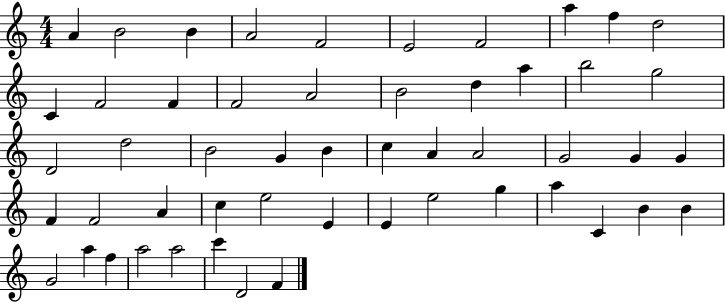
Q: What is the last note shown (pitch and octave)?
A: F4